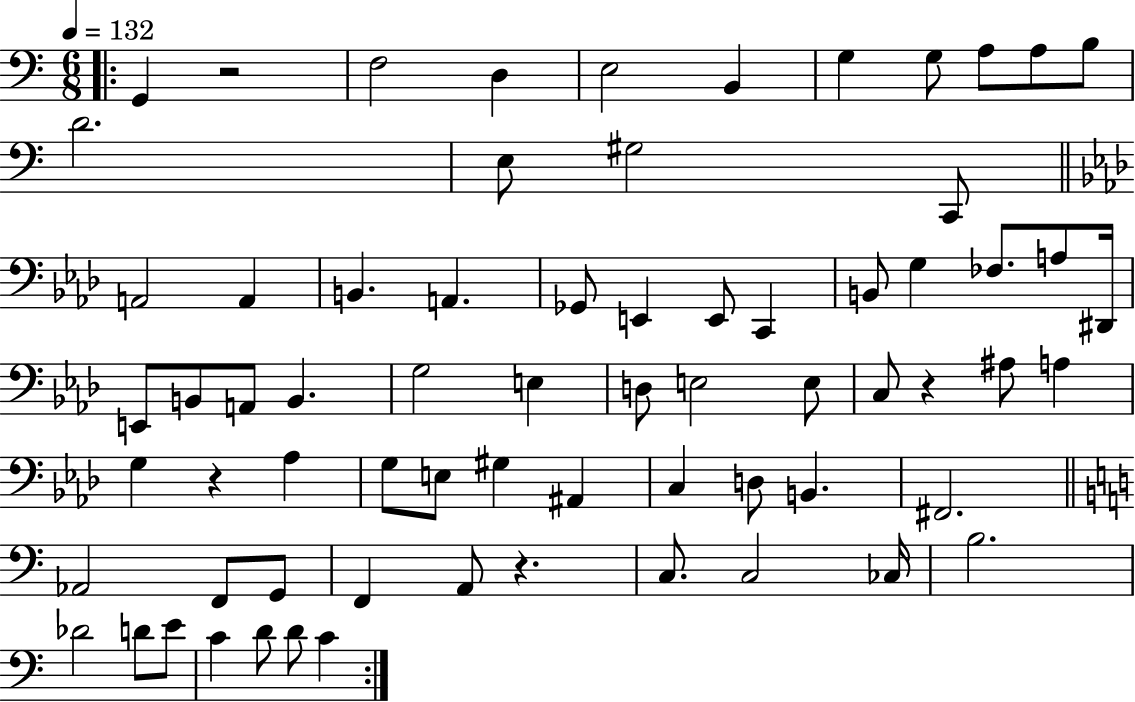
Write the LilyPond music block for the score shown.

{
  \clef bass
  \numericTimeSignature
  \time 6/8
  \key c \major
  \tempo 4 = 132
  \repeat volta 2 { \bar ".|:" g,4 r2 | f2 d4 | e2 b,4 | g4 g8 a8 a8 b8 | \break d'2. | e8 gis2 c,8 | \bar "||" \break \key f \minor a,2 a,4 | b,4. a,4. | ges,8 e,4 e,8 c,4 | b,8 g4 fes8. a8 dis,16 | \break e,8 b,8 a,8 b,4. | g2 e4 | d8 e2 e8 | c8 r4 ais8 a4 | \break g4 r4 aes4 | g8 e8 gis4 ais,4 | c4 d8 b,4. | fis,2. | \break \bar "||" \break \key c \major aes,2 f,8 g,8 | f,4 a,8 r4. | c8. c2 ces16 | b2. | \break des'2 d'8 e'8 | c'4 d'8 d'8 c'4 | }
}